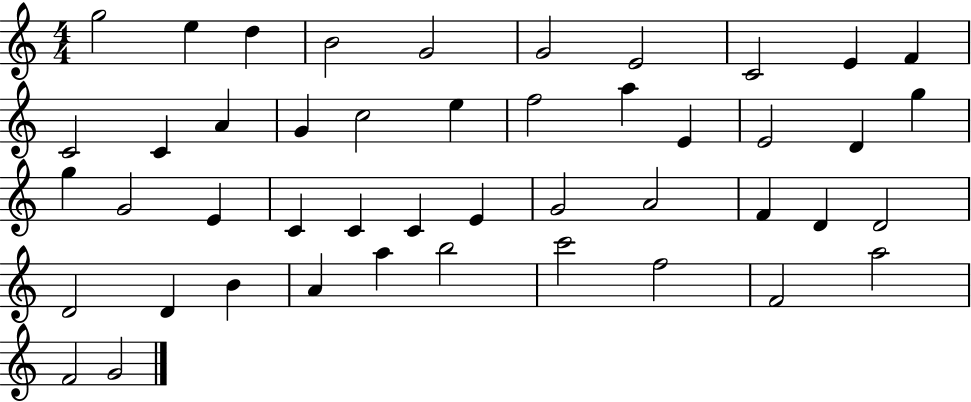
G5/h E5/q D5/q B4/h G4/h G4/h E4/h C4/h E4/q F4/q C4/h C4/q A4/q G4/q C5/h E5/q F5/h A5/q E4/q E4/h D4/q G5/q G5/q G4/h E4/q C4/q C4/q C4/q E4/q G4/h A4/h F4/q D4/q D4/h D4/h D4/q B4/q A4/q A5/q B5/h C6/h F5/h F4/h A5/h F4/h G4/h